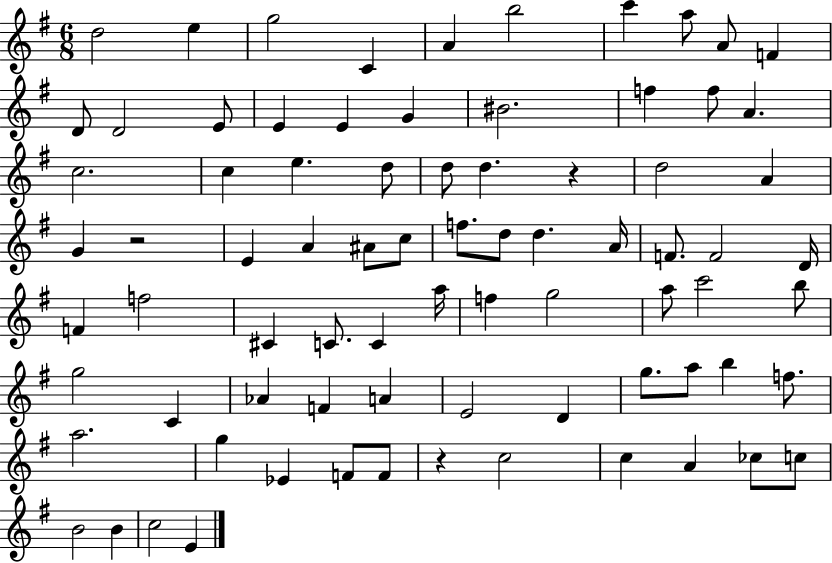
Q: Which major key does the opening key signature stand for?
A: G major